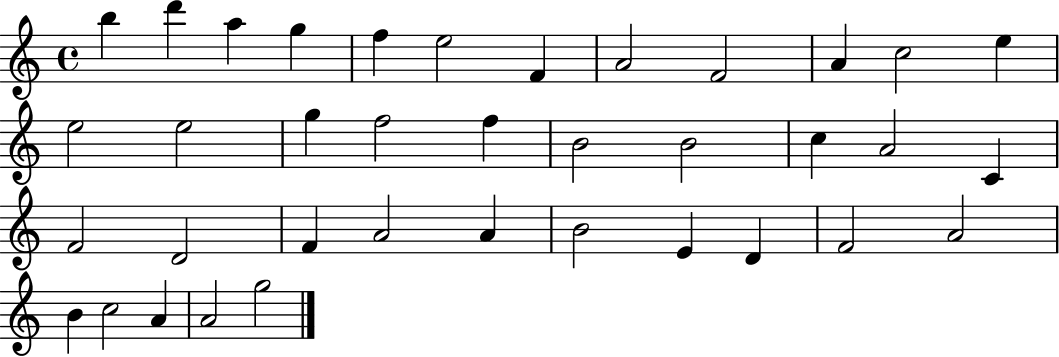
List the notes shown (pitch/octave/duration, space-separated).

B5/q D6/q A5/q G5/q F5/q E5/h F4/q A4/h F4/h A4/q C5/h E5/q E5/h E5/h G5/q F5/h F5/q B4/h B4/h C5/q A4/h C4/q F4/h D4/h F4/q A4/h A4/q B4/h E4/q D4/q F4/h A4/h B4/q C5/h A4/q A4/h G5/h